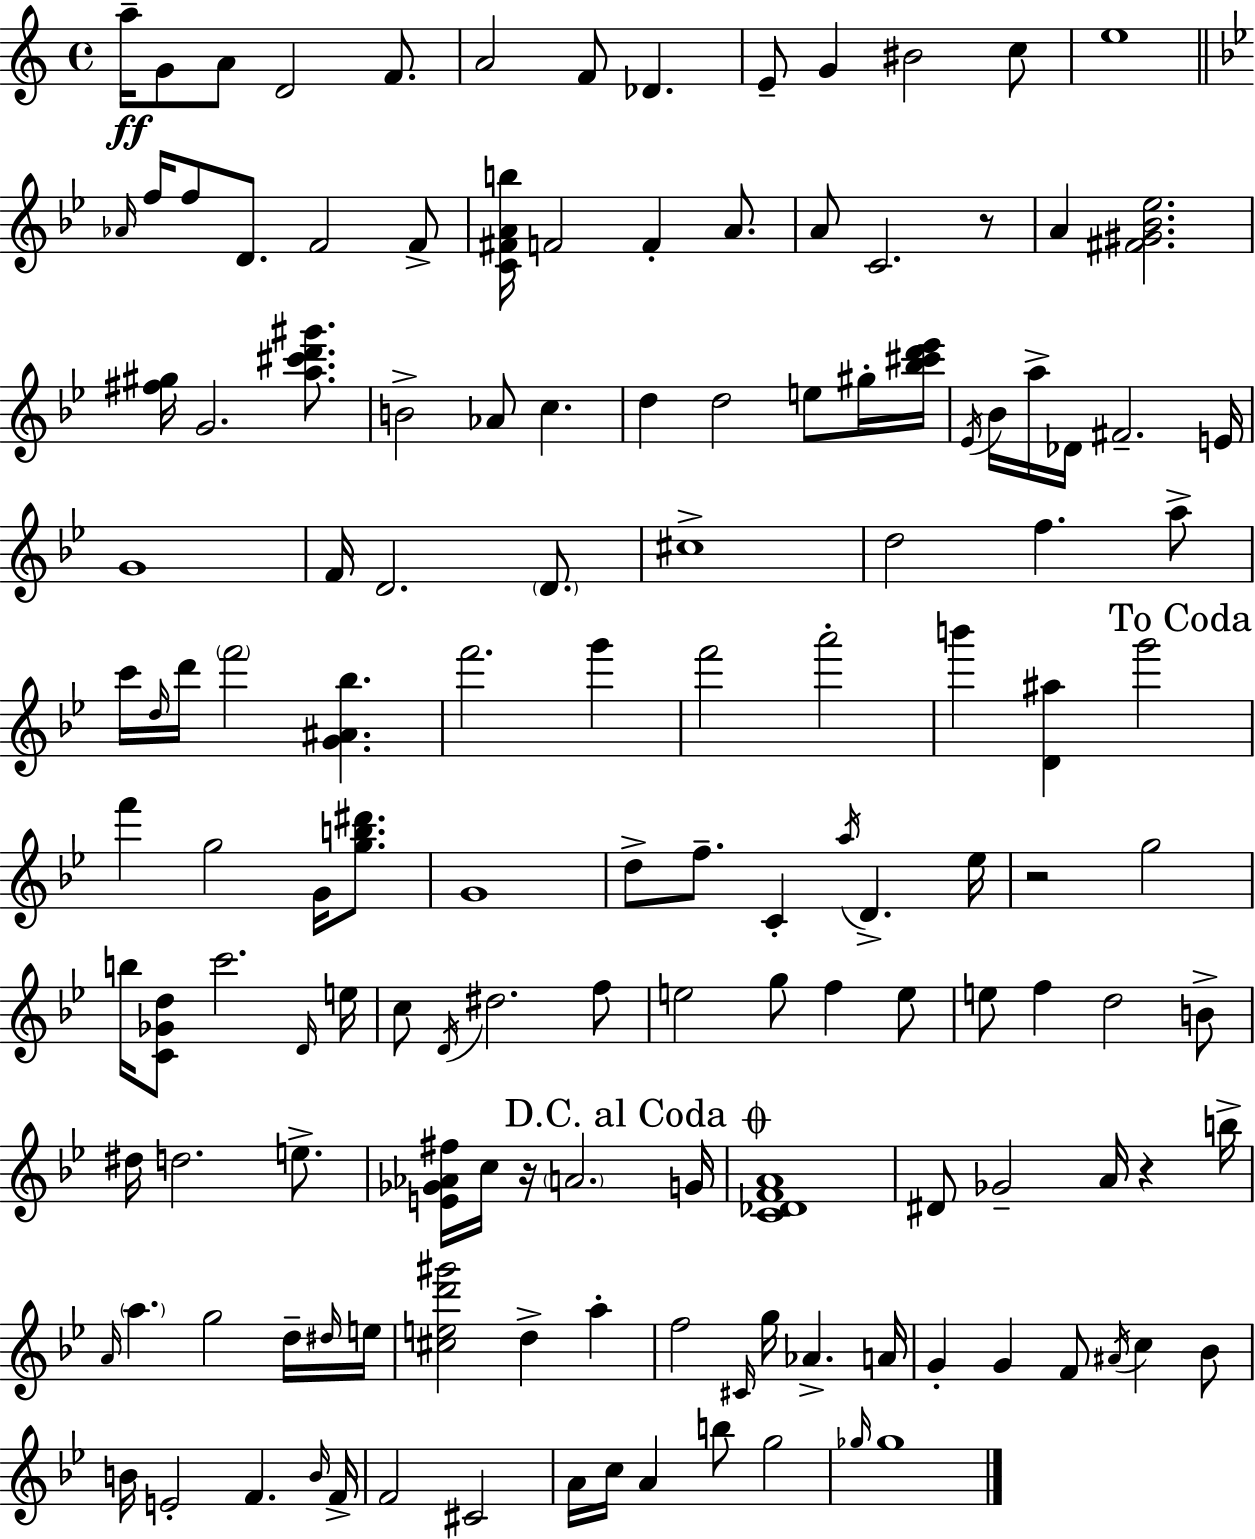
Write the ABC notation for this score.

X:1
T:
M:C
L:1/8
K:C
!ff!!tenuto!a/2 G A D4 F3/2 | A4 F _D3 | !tenuto!E G2 ^B4 c | e8 ||
K:Gm
{_A/2} f/2 f D3/2 F4 !accent!F | [C^FA=b]/2 =F4 .=F2 A3/2 | A C6 z | A2 [^F^GBe]6 |
[^f^g]/2 =G6 [a^c'd'^g']3/2 | !accent!=B4 _A c3 | d2 d4 =e .^g/2 [b^c'd'_e']/2 | {/E/2} B/2 !accent!a/2 _D/2 !tenuto!^F6 =E/2 |
G8 | F/2 D6 D3/2 | !accent!^c8 | d4 f3 !accent!a |
c'/2 {d/2} d'/2 f'4 [G^Ab]3 | f'6 g'2 | f'4 .a'4 | =b'2 [D^a]2 g'4 "^To Coda"|
f'2 g4 G/2 [g=b^d']3/2 | G8 | !accent!d !tenuto!f3/2 .C2 {/a/2} !accent!D3 e/2 | z4 g4 |
=b/2 [C_Gd] c'6 {D/2} =e/2 | c {/D/2} ^d6 f | =e4 g f2 =e | =e f2 d4 !accent!=B |
^d/2 =d6 !accent!=e3/2 | [=E_G_A^f]/2 c/2 z/2 =A6 =G/2 "^D.C. al Coda"| !coda![C_DFA]8 | ^D !tenuto!_G4 A/2 z2 !accent!=b/2 |
{A/2} a3 g4 !tenuto!d/2 {^d/2} =e/2 | [^c=ed'^g']4 !accent!d2 .a2 | f4 {^C/2} g/2 !accent!_A3 =A/2 | .G2 G2 F {/^A/2} c2 B |
=B/2 .=E4 F3 {=B/2} !accent!F/2 | F4 ^C4 | A/2 c/2 A2 =b g4 | {_g/2} _g8 |]